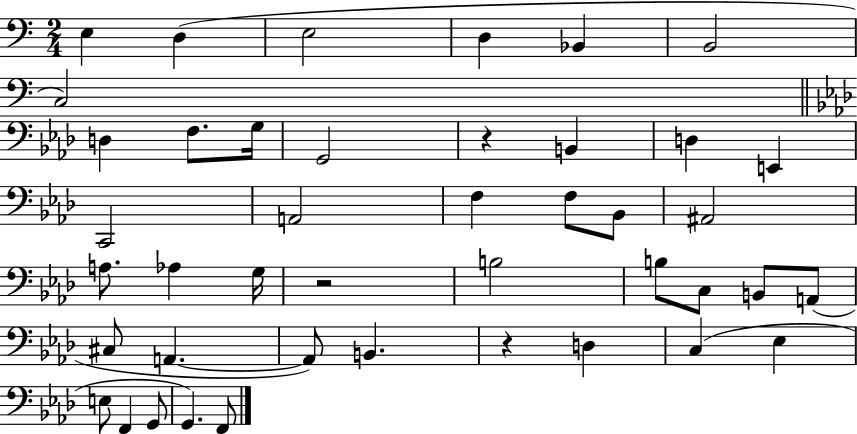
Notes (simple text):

E3/q D3/q E3/h D3/q Bb2/q B2/h C3/h D3/q F3/e. G3/s G2/h R/q B2/q D3/q E2/q C2/h A2/h F3/q F3/e Bb2/e A#2/h A3/e. Ab3/q G3/s R/h B3/h B3/e C3/e B2/e A2/e C#3/e A2/q. A2/e B2/q. R/q D3/q C3/q Eb3/q E3/e F2/q G2/e G2/q. F2/e